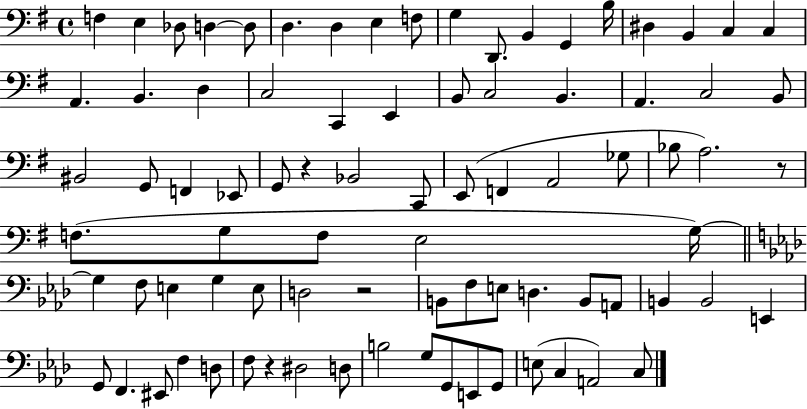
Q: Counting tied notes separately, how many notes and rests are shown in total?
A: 84